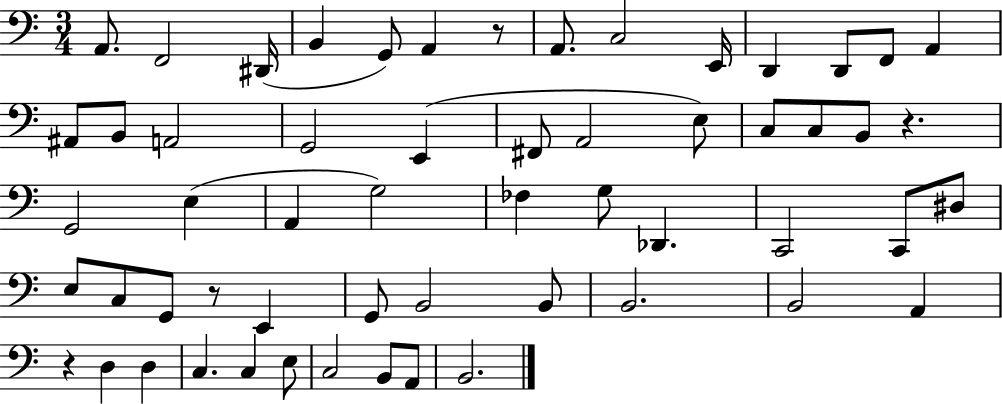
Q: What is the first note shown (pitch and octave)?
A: A2